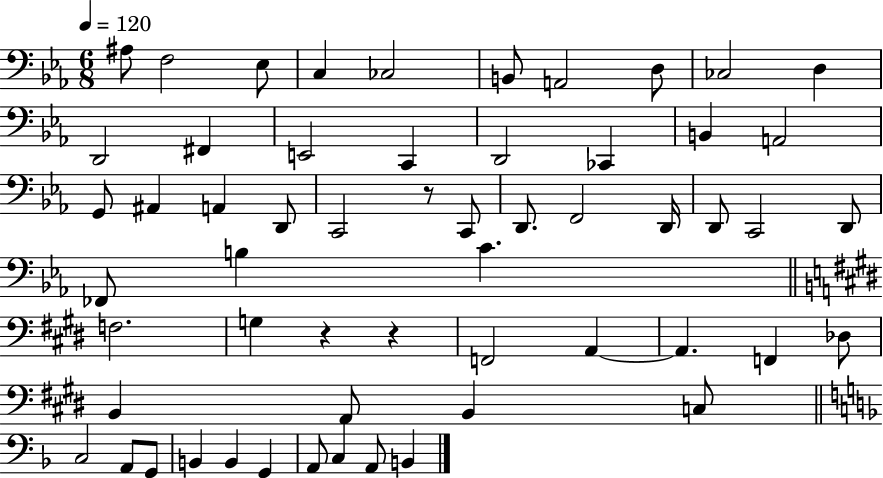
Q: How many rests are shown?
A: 3